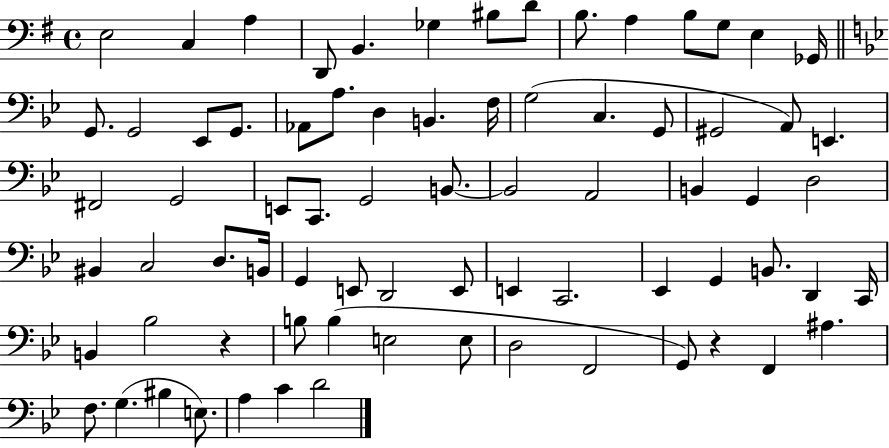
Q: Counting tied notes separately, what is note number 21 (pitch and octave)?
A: D3